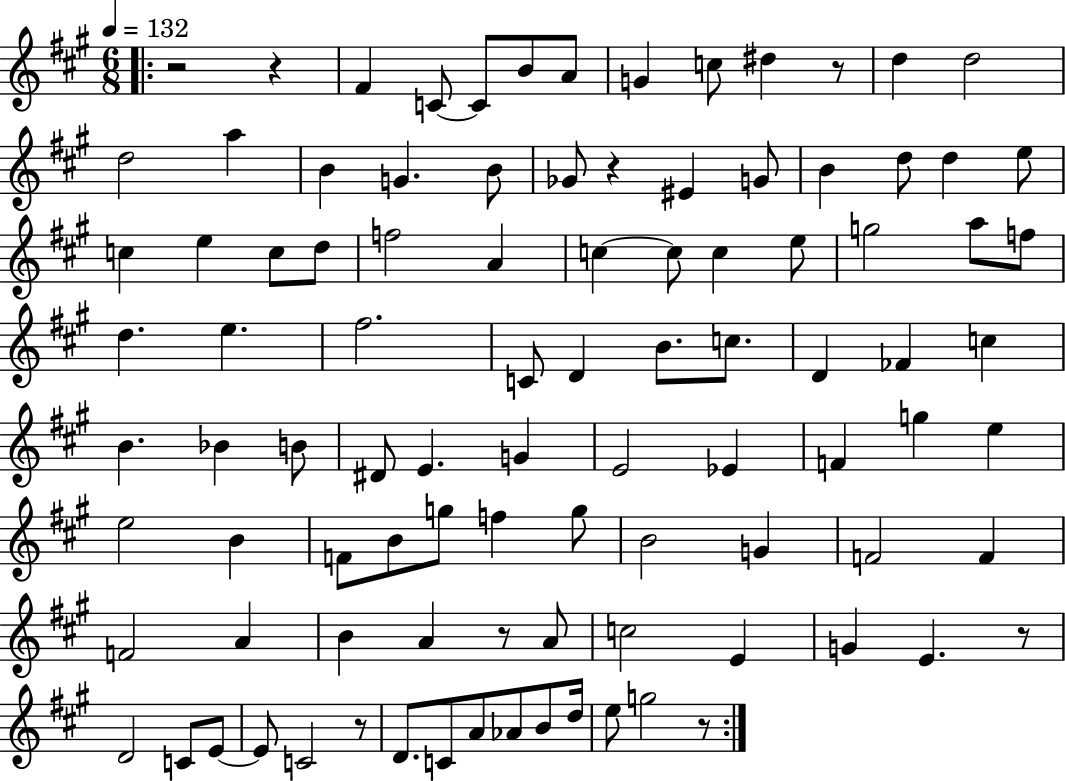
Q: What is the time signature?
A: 6/8